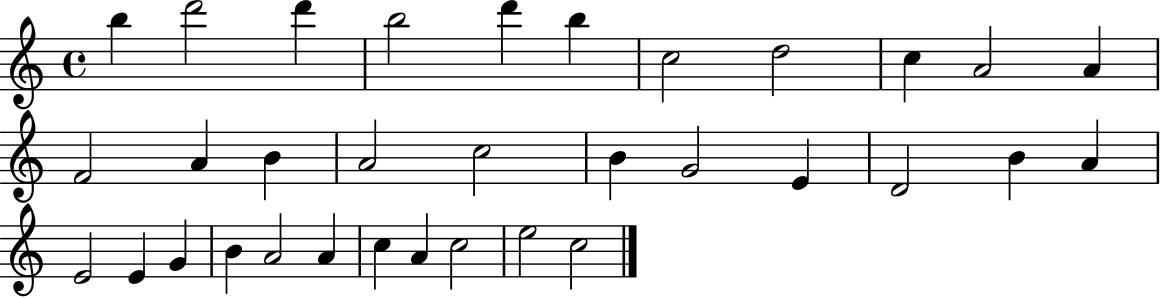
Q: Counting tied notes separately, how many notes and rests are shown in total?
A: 33